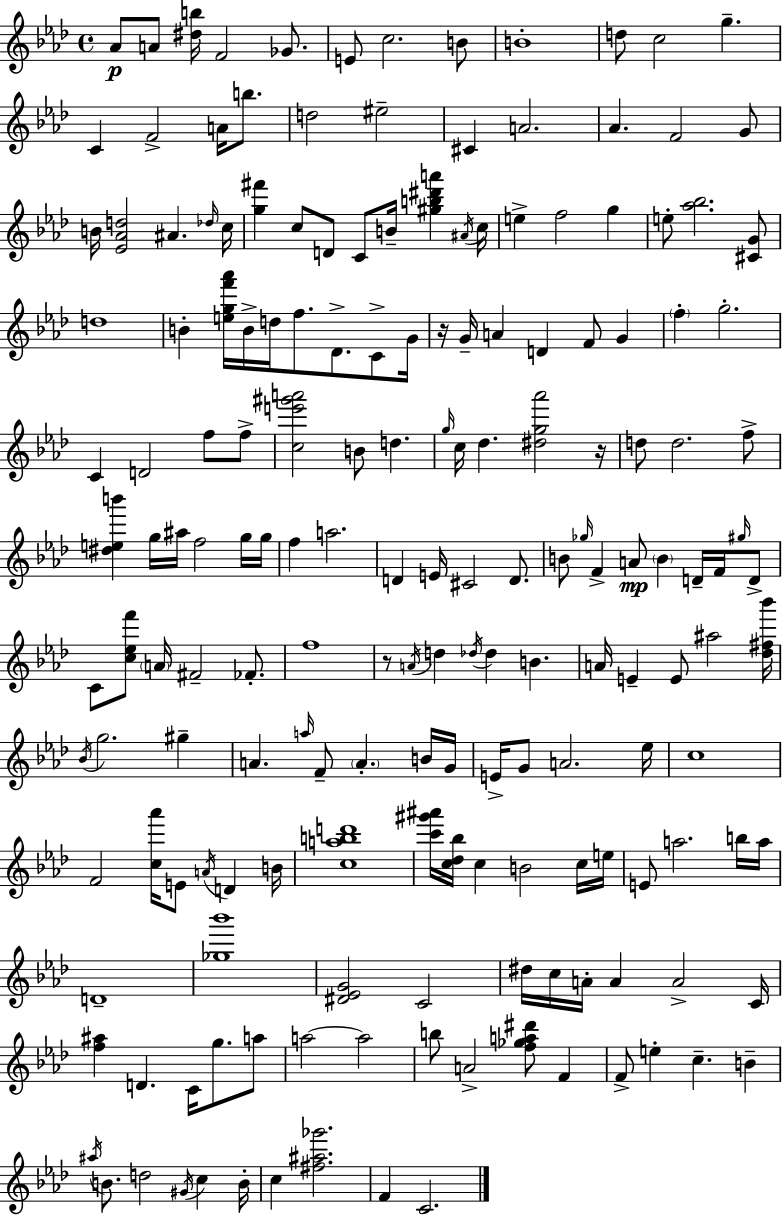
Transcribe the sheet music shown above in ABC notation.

X:1
T:
M:C
L:1/8
K:Ab
!p!A =A [^d=b]/2 F4 _G3/2 | =E c6 =B | .=B8 | =d c4 !tenuto!g3 |
C2 !accent!F4 =A/2 =b3/2 | =d4 !tenuto!^e4 | ^C2 =A6 | A3 F4 G |
=B/2 [EA=d]4 ^A3 {_d/2} c/2 | [g^f']2 c =D C !tenuto!=B/2 [^g=b^d'=a']2 {/^A/2} c/2 | !accent!=e2 f4 g2 | .=e [ab]6 [^CG] |
=d8 | .=B2 [=egf'a']/2 !accent!=B/2 =d/2 f3/2 !accent!_D3/2 !accent!C G/2 | z/2 !tenuto!G/2 =A2 =D2 F G2 | .f2 .g6 |
C2 =D4 f !accent!f | [c=e'^g'=a']4 =B =d3 | {g/2} c/2 d3 [^dga']4 z/2 | =d =d6 !accent!f |
[^d=e=b']2 g/2 ^a/2 f4 g/2 g/2 | f2 =a6 | =D2 =E/2 ^C4 =D3/2 | =B {_g/2} !accent!F2 !mp!=A =B2 !tenuto!=D/2 F/2 {^g/2} !accent!=D |
C [cef'] =A/2 !tenuto!^F4 ._F3/2 | f8 | z {/=A/2} =d2 {/_d/2} _d2 =B3 | =A/2 !tenuto!=E2 =E ^a4 [d^fb']/2 |
{/B/2} g6 !tenuto!^g2 | =A3 {=a/2} !tenuto!F .=A3 =B/2 G/2 | !accent!=E/2 G =A6 _e/2 | c8 |
F4 [ca']/2 =E {/=A/2} =D2 =B/2 | [c=a=b=d']8 | [c'^g'^a']/2 [cdb]/2 c2 =B4 c/2 =e/2 | =E =a6 =b/2 =a/2 |
!tenuto!=D8 | [_gb']8 | [^DEG]4 C4 | ^d/2 c/2 .=A/2 =A2 !accent!=A4 C/2 |
[f^a]2 =D3 C/2 g3/2 =a | =a4- =a4 | =b !accent!=A4 [f_g=a^d'] F2 | !accent!F .=e2 !tenuto!c3 !tenuto!=B2 |
{/^a/2} =B3/2 =d4 {/^G/2} c2 .=B/2 | c2 [^f^a_g']6 | F2 C6 |]